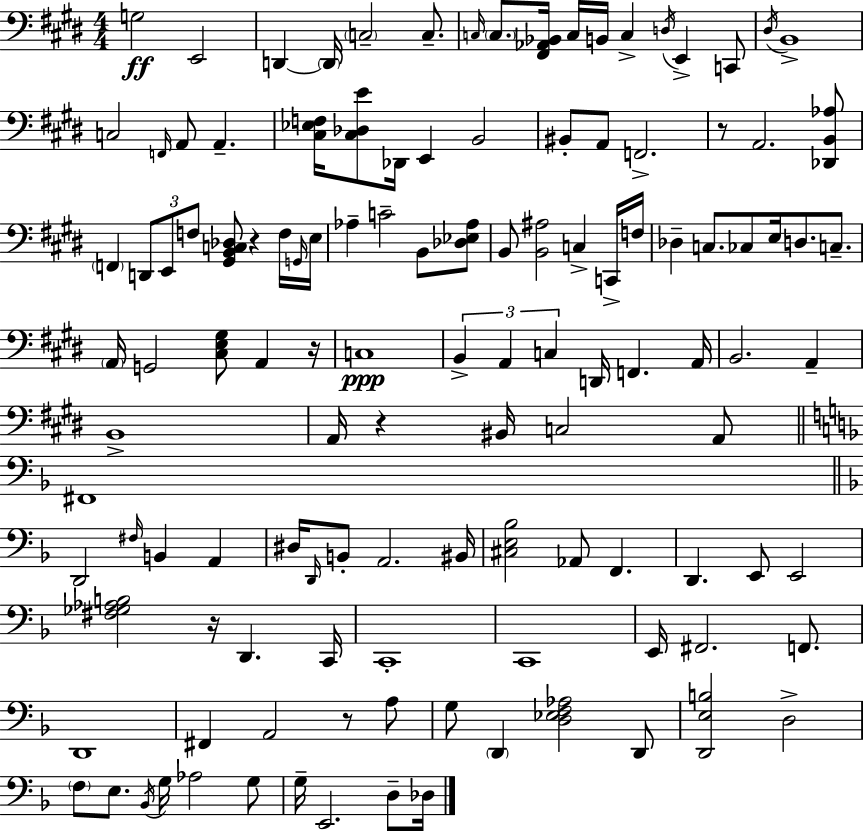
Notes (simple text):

G3/h E2/h D2/q D2/s C3/h C3/e. {C3/s} C3/e. [F#2,Ab2,Bb2]/s C3/s B2/s C3/q {D3/s} E2/q C2/e {D#3/s} B2/w C3/h {F2/s} A2/e A2/q. [C#3,Eb3,F3]/s [C#3,Db3,E4]/e Db2/s E2/q B2/h B#2/e A2/e F2/h. R/e A2/h. [Db2,B2,Ab3]/e F2/q 3(D2/e E2/e F3/e) [G#2,B2,C3,Db3]/e R/q F3/s {G2/s} E3/s Ab3/q C4/h B2/e [Db3,Eb3,Ab3]/e B2/e [B2,A#3]/h C3/q C2/s F3/s Db3/q C3/e. Cb3/e E3/s D3/e. C3/e. A2/s G2/h [C#3,E3,G#3]/e A2/q R/s C3/w 3(B2/q A2/q C3/q) D2/s F2/q. A2/s B2/h. A2/q B2/w A2/s R/q B#2/s C3/h A2/e F#2/w D2/h {F#3/s} B2/q A2/q D#3/s {D2/s} B2/e A2/h. B#2/s [C#3,E3,Bb3]/h Ab2/e F2/q. D2/q. E2/e E2/h [F#3,Gb3,Ab3,B3]/h R/s D2/q. C2/s C2/w C2/w E2/s F#2/h. F2/e. D2/w F#2/q A2/h R/e A3/e G3/e D2/q [D3,Eb3,F3,Ab3]/h D2/e [D2,E3,B3]/h D3/h F3/e E3/e. {Bb2/s} G3/s Ab3/h G3/e G3/s E2/h. D3/e Db3/s